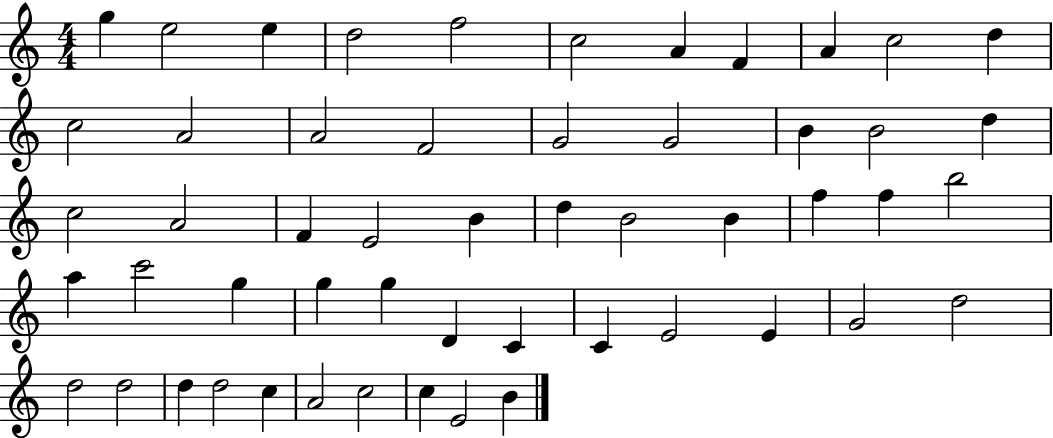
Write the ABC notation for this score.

X:1
T:
M:4/4
L:1/8
K:C
g2 e4 e2 | d4 f4 | c4 A2 F2 | A2 c4 d2 |
c4 A4 | A4 F4 | G4 G4 | B2 B4 d2 |
c4 A4 | F2 E4 B2 | d2 B4 B2 | f2 f2 b4 |
a2 c'4 g2 | g2 g2 D2 C2 | C2 E4 E2 | G4 d4 |
d4 d4 | d2 d4 c2 | A4 c4 | c2 E4 B2 |]